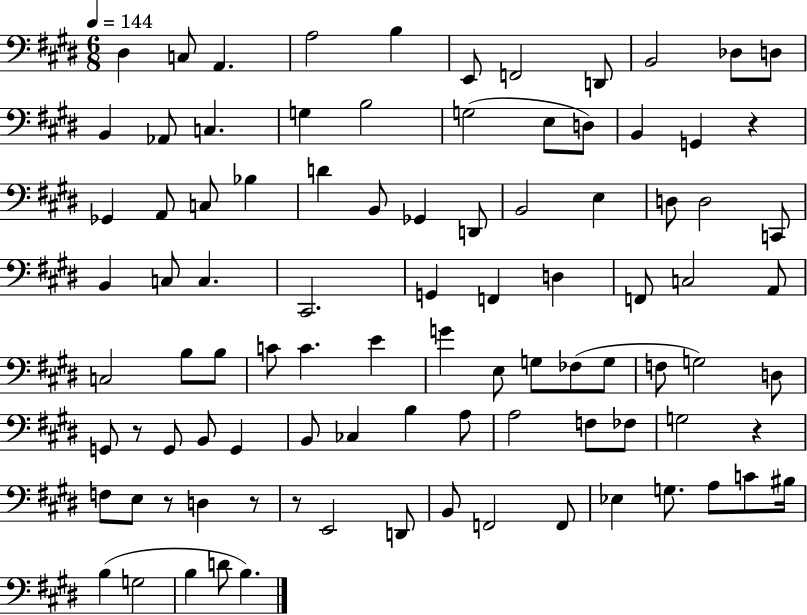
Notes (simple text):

D#3/q C3/e A2/q. A3/h B3/q E2/e F2/h D2/e B2/h Db3/e D3/e B2/q Ab2/e C3/q. G3/q B3/h G3/h E3/e D3/e B2/q G2/q R/q Gb2/q A2/e C3/e Bb3/q D4/q B2/e Gb2/q D2/e B2/h E3/q D3/e D3/h C2/e B2/q C3/e C3/q. C#2/h. G2/q F2/q D3/q F2/e C3/h A2/e C3/h B3/e B3/e C4/e C4/q. E4/q G4/q E3/e G3/e Fb3/e G3/e F3/e G3/h D3/e G2/e R/e G2/e B2/e G2/q B2/e Cb3/q B3/q A3/e A3/h F3/e Fb3/e G3/h R/q F3/e E3/e R/e D3/q R/e R/e E2/h D2/e B2/e F2/h F2/e Eb3/q G3/e. A3/e C4/e B#3/s B3/q G3/h B3/q D4/e B3/q.